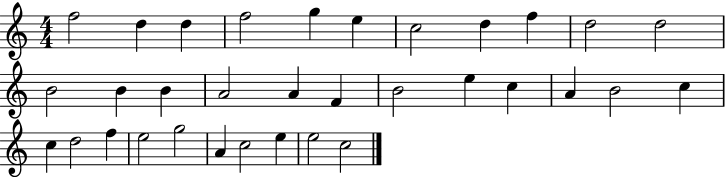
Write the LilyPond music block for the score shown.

{
  \clef treble
  \numericTimeSignature
  \time 4/4
  \key c \major
  f''2 d''4 d''4 | f''2 g''4 e''4 | c''2 d''4 f''4 | d''2 d''2 | \break b'2 b'4 b'4 | a'2 a'4 f'4 | b'2 e''4 c''4 | a'4 b'2 c''4 | \break c''4 d''2 f''4 | e''2 g''2 | a'4 c''2 e''4 | e''2 c''2 | \break \bar "|."
}